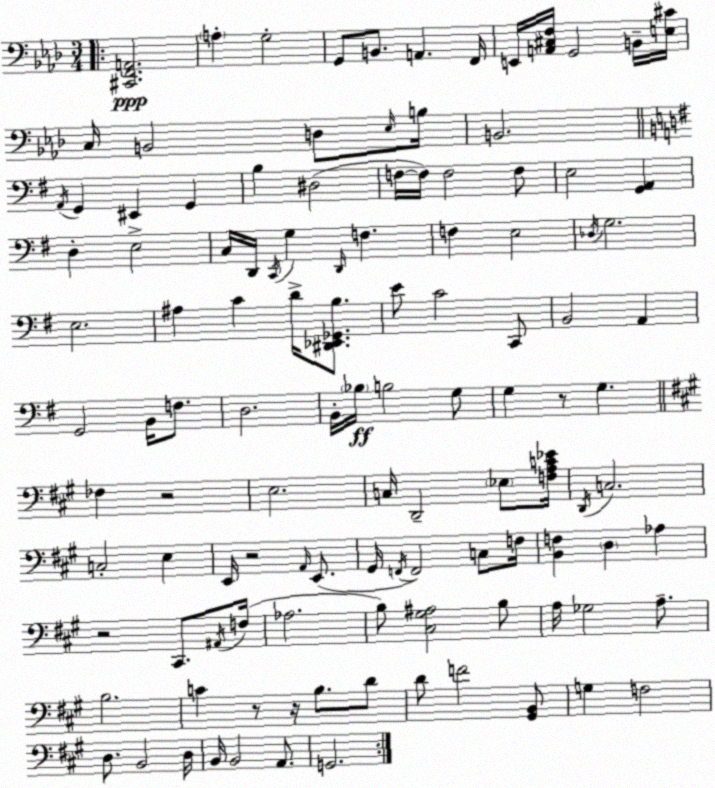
X:1
T:
M:3/4
L:1/8
K:Fm clef=bass
|: !ppp![^C,,F,,=A,,]6 | .=A,2 .G,4 | G,, =B,,3/2 =A,,3 F,,/2 | =E,,/2 [=A,,^C,F,]/2 G,,4 !tenuto!=B,,/2 [=E,^C]/2 |
C,/2 =B,,4 =D, {E,/2} =B,/2 | =B,,6 ||
K:Em clef=bass
{/A,,/2} G,,2 ^E,,2 G,,2 | B,2 (^D,4 | =F,/2- =F,/2) =F,4 =F, | E,4 [G,,A,,]2 |
.D,2 !accent!E,4 | C,/2 D,,/2 {/C,,/2} G,2 {D,,/2} =F,3 | =F,2 E,4 | {/_D,/2} G,6 |
E,6 | ^A,2 C2 !accent!D/2 [^D,,_E,,_G,,B,]3/2 | E C4 C,, | B,,4 A,,2 |
G,,4 B,,/2 =F,3/2 | D,6 | .B,,/2 !ff!_B,/2 =B,4 G, | G,2 z G,3 ||
K:A clef=bass
_F,2 z4 | E,6 | =C,/2 !tenuto!D,,4 _E, [=F,A,=C_E]/2 | {/D,,/2} =C,6 |
.=C,4 E,2 | E,,/2 z4 {A,,/2} (E,,3/2 | G,,/2 {/=F,,/2} =F,,4) =C, =F,/2 | [B,,=F,]2 D,2 _A,2 |
z4 C,,3/2 {/^A,,/2} (=F,/2 | _A,6 | B,) [C,G,^A,]4 B, | A,/2 _G,4 !tenuto!A,3/2 |
B,6 | =C2 z z/2 B,3/2 D | D =F4 [G,,B,,] | =G,2 =F,4 |
D,3/2 B,,4 D,/2 | B,,/2 B,,4 A,,3/2 | =G,,6 :|